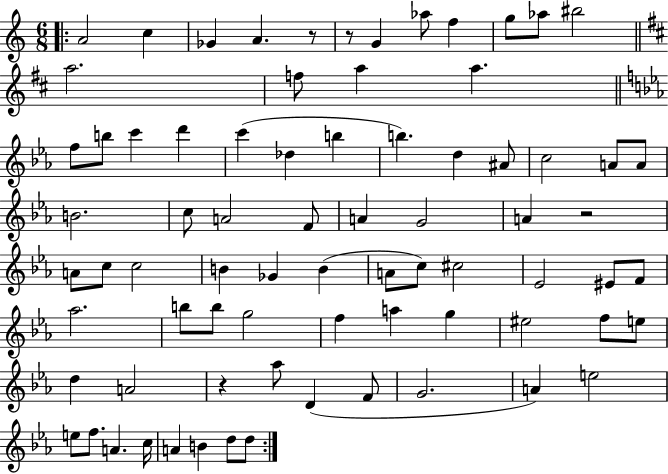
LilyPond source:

{
  \clef treble
  \numericTimeSignature
  \time 6/8
  \key c \major
  \repeat volta 2 { \bar ".|:" a'2 c''4 | ges'4 a'4. r8 | r8 g'4 aes''8 f''4 | g''8 aes''8 bis''2 | \break \bar "||" \break \key d \major a''2. | f''8 a''4 a''4. | \bar "||" \break \key ees \major f''8 b''8 c'''4 d'''4 | c'''4( des''4 b''4 | b''4.) d''4 ais'8 | c''2 a'8 a'8 | \break b'2. | c''8 a'2 f'8 | a'4 g'2 | a'4 r2 | \break a'8 c''8 c''2 | b'4 ges'4 b'4( | a'8 c''8) cis''2 | ees'2 eis'8 f'8 | \break aes''2. | b''8 b''8 g''2 | f''4 a''4 g''4 | eis''2 f''8 e''8 | \break d''4 a'2 | r4 aes''8 d'4( f'8 | g'2. | a'4) e''2 | \break e''8 f''8. a'4. c''16 | a'4 b'4 d''8 d''8 | }
}